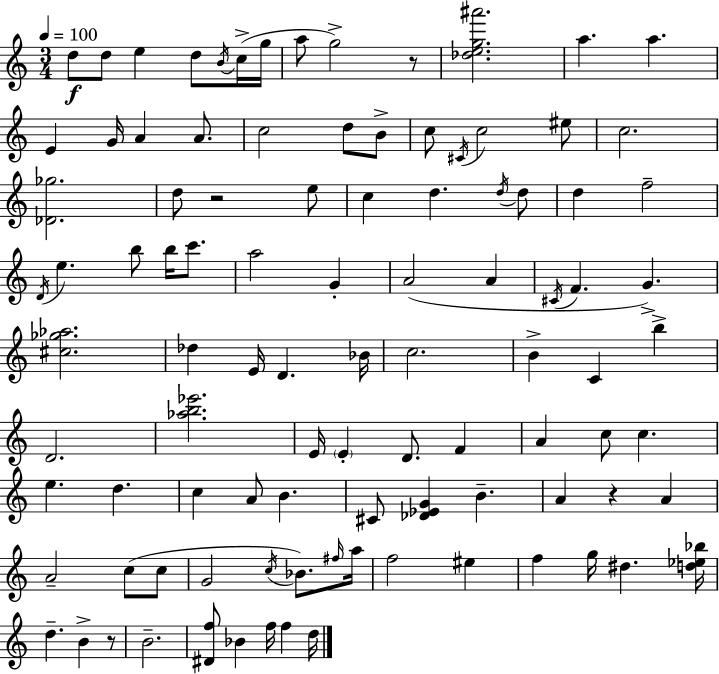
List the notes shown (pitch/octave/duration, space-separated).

D5/e D5/e E5/q D5/e {B4/s} C5/s G5/s A5/e G5/h R/e [Db5,E5,G5,A#6]/h. A5/q. A5/q. E4/q G4/s A4/q A4/e. C5/h D5/e B4/e C5/e {C#4/s} C5/h E#5/e C5/h. [Db4,Gb5]/h. D5/e R/h E5/e C5/q D5/q. {D5/s} D5/e D5/q F5/h {D4/s} E5/q. B5/e B5/s C6/e. A5/h G4/q A4/h A4/q {C#4/s} F4/q. G4/q. [C#5,Gb5,Ab5]/h. Db5/q E4/s D4/q. Bb4/s C5/h. B4/q C4/q B5/q D4/h. [Ab5,B5,Eb6]/h. E4/s E4/q D4/e. F4/q A4/q C5/e C5/q. E5/q. D5/q. C5/q A4/e B4/q. C#4/e [Db4,Eb4,G4]/q B4/q. A4/q R/q A4/q A4/h C5/e C5/e G4/h {C5/s} Bb4/e. {F#5/s} A5/s F5/h E#5/q F5/q G5/s D#5/q. [D5,Eb5,Bb5]/s D5/q. B4/q R/e B4/h. [D#4,F5]/e Bb4/q F5/s F5/q D5/s